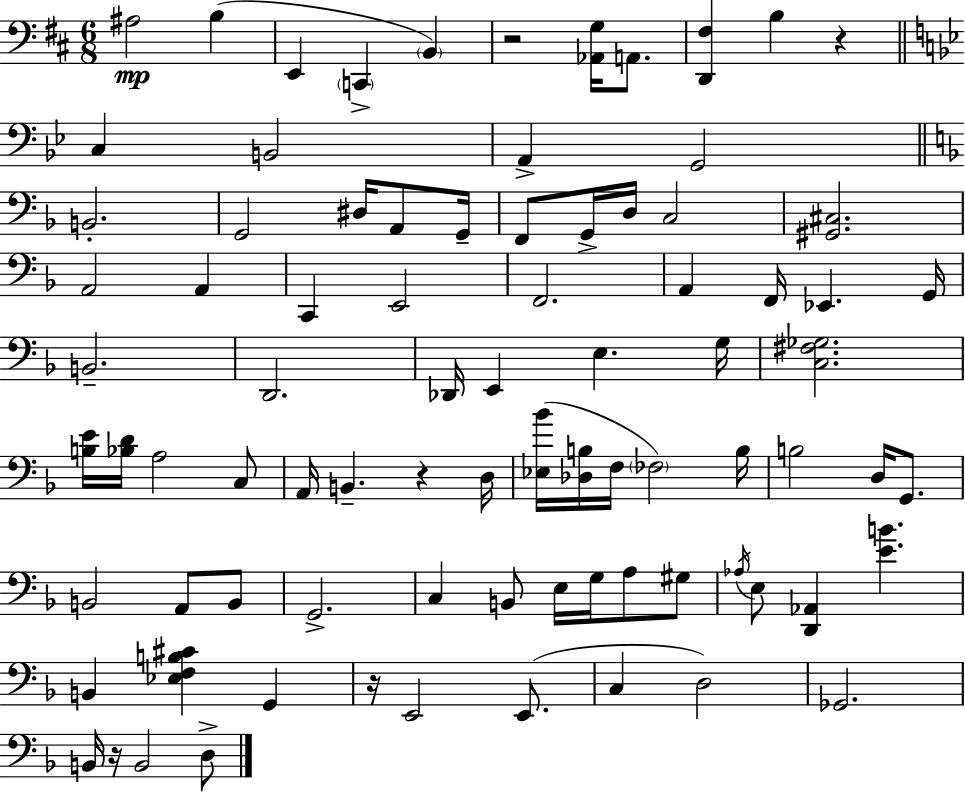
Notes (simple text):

A#3/h B3/q E2/q C2/q B2/q R/h [Ab2,G3]/s A2/e. [D2,F#3]/q B3/q R/q C3/q B2/h A2/q G2/h B2/h. G2/h D#3/s A2/e G2/s F2/e G2/s D3/s C3/h [G#2,C#3]/h. A2/h A2/q C2/q E2/h F2/h. A2/q F2/s Eb2/q. G2/s B2/h. D2/h. Db2/s E2/q E3/q. G3/s [C3,F#3,Gb3]/h. [B3,E4]/s [Bb3,D4]/s A3/h C3/e A2/s B2/q. R/q D3/s [Eb3,Bb4]/s [Db3,B3]/s F3/s Fb3/h B3/s B3/h D3/s G2/e. B2/h A2/e B2/e G2/h. C3/q B2/e E3/s G3/s A3/e G#3/e {Ab3/s} E3/e [D2,Ab2]/q [E4,B4]/q. B2/q [Eb3,F3,B3,C#4]/q G2/q R/s E2/h E2/e. C3/q D3/h Gb2/h. B2/s R/s B2/h D3/e